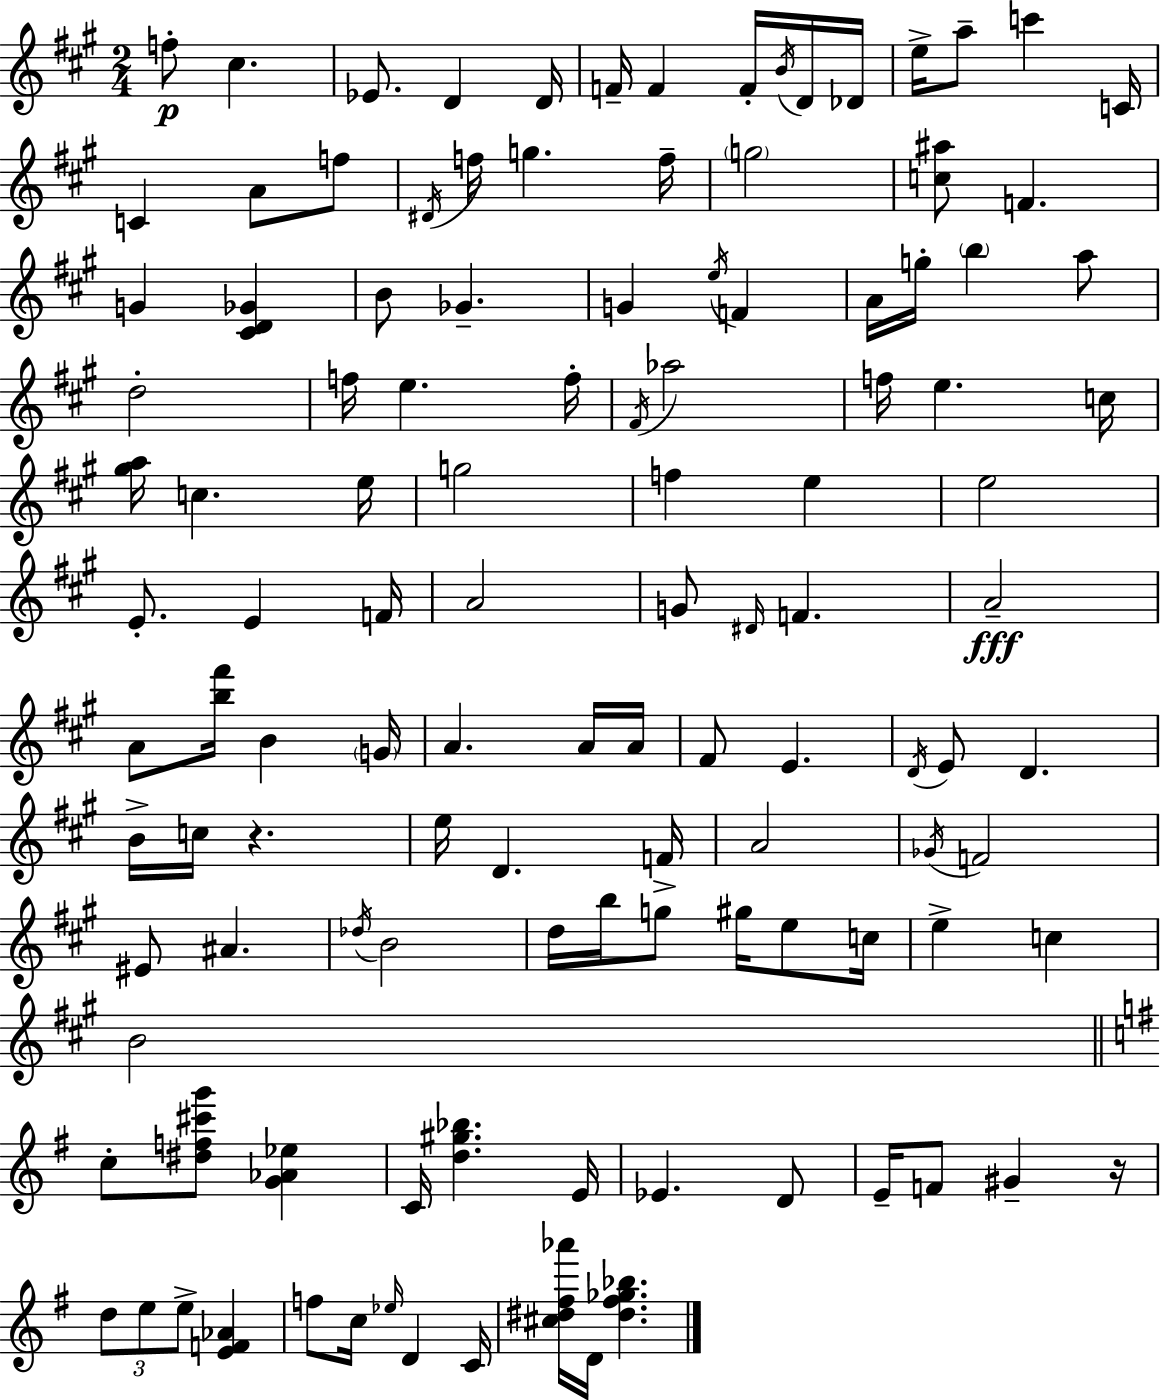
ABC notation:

X:1
T:
M:2/4
L:1/8
K:A
!p!.=f c3 | _E3/2 D2 D/2 | !tenuto!=F/2 =F2 .=F/2 {/B/2} D/2 _D/2 | !accent!e/2 !tenuto!a =c'2 =C/2 |
=C2 A =f | {/^D/2} =f/2 =g3 !tenuto!=f/2 | =g4 | [=c^a] =F3 |
=G2 [CD_G]2 | B !tenuto!_G3 | =G2 {/e/2} =F2 | A/2 .=g/2 b2 a |
.d4 | =f/2 e3 .=f/2 | {/F/2} _a4 | =f/2 e3 =c/2 |
[ga]/2 =c3 e/2 | =g4 | =f2 e2 | e4 |
.E3/2 E2 =F/2 | A4 | =G {^D/2} =F3 | !fff!!tenuto!A4 |
A [bf']/2 B2 =G/2 | A3 A/2 A/2 | F E3 | {/D/2} E D3 |
!accent!B/2 =c/2 z3 | e/2 D3 !accent!=F/2 | A4 | {/_G/2} =F4 |
^E ^A3 | {/_d/2} B4 | d/2 b/2 =g ^g/2 e =c/2 | !accent!e2 =c2 |
B4 ||
K:G
.c [^d=f^c'g'] [G_A_e]2 | C/2 [d^g_b]3 E/2 | _E3 D | !tenuto!E/2 =F !tenuto!^G2 z/2 |
(3d e !accent!e [E=F_A]2 | =f c/2 {_e/2} D2 C/2 | [^c^df_a']/2 =D/2 [^df_g_b]3 |]